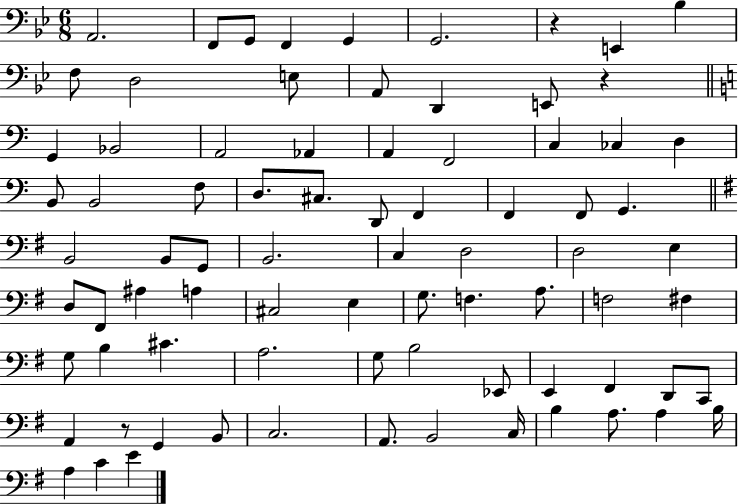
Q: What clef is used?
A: bass